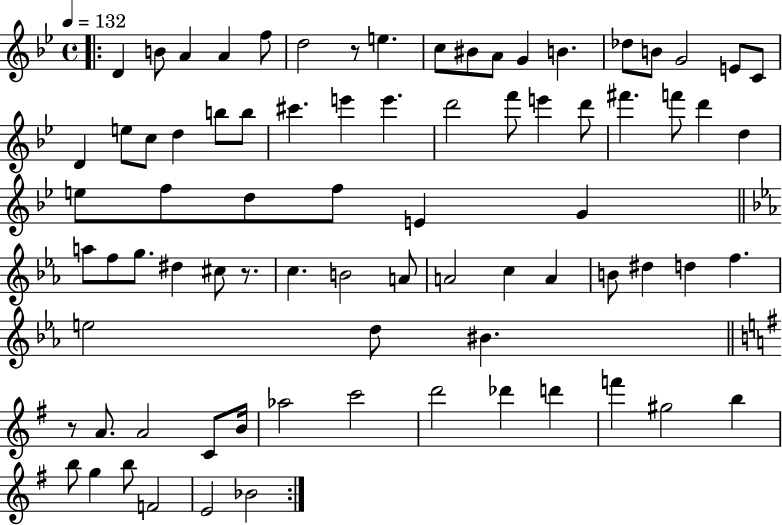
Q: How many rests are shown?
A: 3